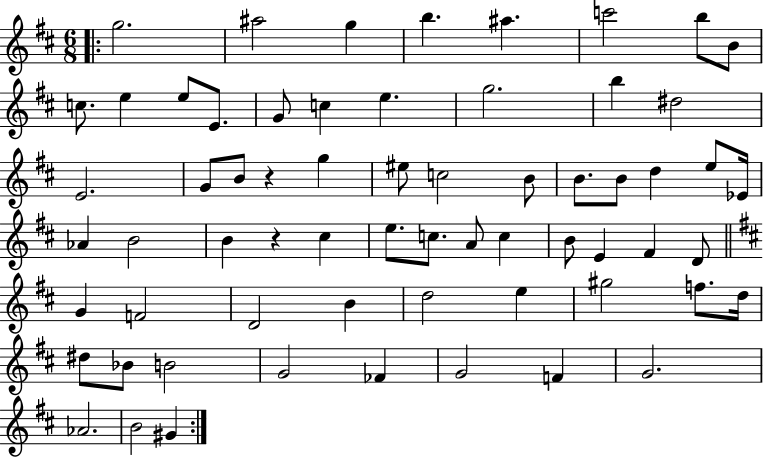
X:1
T:
M:6/8
L:1/8
K:D
|: g6 | ^a4 g2 | b3 ^a3 | =c'4 b B |
=c3/2 e2 e E3/2 | G =c2 e3 | g6 | b2 ^d4 |
E6 | G B z2 g2 | ^e =c4 B | B3/2 B d2 e _E/2 |
_A2 B4 | B2 z2 c2 | e3/2 =c3/2 A =c2 | B E2 F2 D ||
K:D
G2 =F4 | D4 B2 | d4 e2 | ^g4 =f3/2 d/2 |
^d _B =B4 | G4 _F2 | G4 =F2 | G6 |
_A6 | B4 ^G2 :|